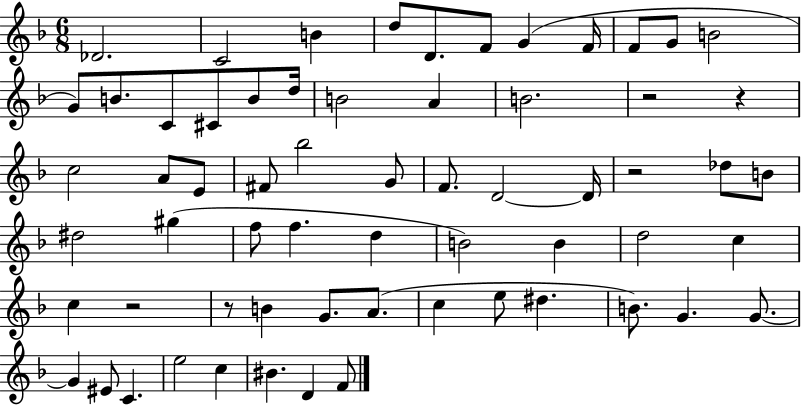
Db4/h. C4/h B4/q D5/e D4/e. F4/e G4/q F4/s F4/e G4/e B4/h G4/e B4/e. C4/e C#4/e B4/e D5/s B4/h A4/q B4/h. R/h R/q C5/h A4/e E4/e F#4/e Bb5/h G4/e F4/e. D4/h D4/s R/h Db5/e B4/e D#5/h G#5/q F5/e F5/q. D5/q B4/h B4/q D5/h C5/q C5/q R/h R/e B4/q G4/e. A4/e. C5/q E5/e D#5/q. B4/e. G4/q. G4/e. G4/q E#4/e C4/q. E5/h C5/q B#4/q. D4/q F4/e